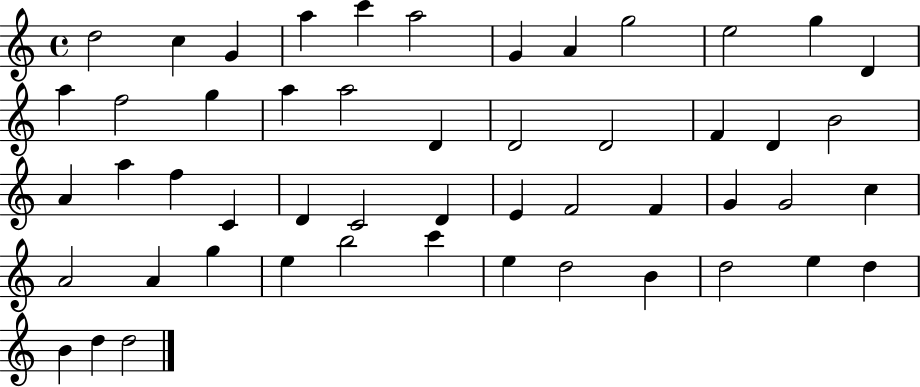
{
  \clef treble
  \time 4/4
  \defaultTimeSignature
  \key c \major
  d''2 c''4 g'4 | a''4 c'''4 a''2 | g'4 a'4 g''2 | e''2 g''4 d'4 | \break a''4 f''2 g''4 | a''4 a''2 d'4 | d'2 d'2 | f'4 d'4 b'2 | \break a'4 a''4 f''4 c'4 | d'4 c'2 d'4 | e'4 f'2 f'4 | g'4 g'2 c''4 | \break a'2 a'4 g''4 | e''4 b''2 c'''4 | e''4 d''2 b'4 | d''2 e''4 d''4 | \break b'4 d''4 d''2 | \bar "|."
}